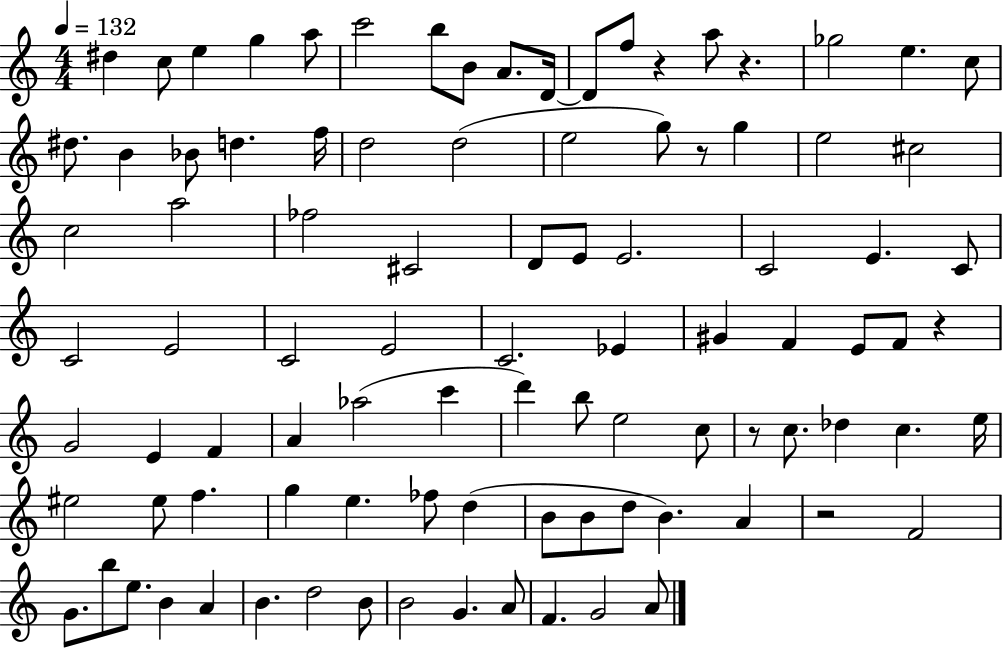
X:1
T:
M:4/4
L:1/8
Q:1/4=132
K:C
^d2 c e2 g2 a | c'4 b B A3/2 D/2- | D f z2 a z3 | _g4 e3 c |
^d3/2 B2 _B =d3 f/2 | d4 (d4 | e4 g) z g2 | e4 ^c4 |
c4 a4 | _f4 ^C4 | D E E6 | C4 E3 C |
C4 E4 | C4 E4 | C6 _E2 | ^G2 F2 E F z2 |
G4 E2 F2 | A2 (_a4 c'2 | d'2) b e4 c | z c3/2 _d2 c3 e/2 |
^e4 ^e f3 | g2 e3 _f (d2 | B B d B3) A2 | z4 F4 |
G3/2 b e3/2 B2 A2 | B3 d4 B | B4 G3 A | F3 G4 A |]